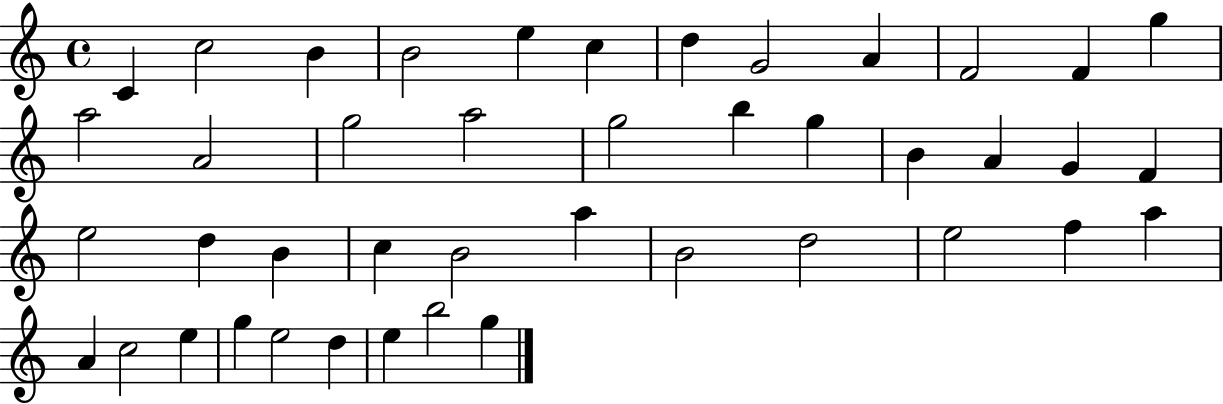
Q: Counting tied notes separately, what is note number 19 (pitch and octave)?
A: G5